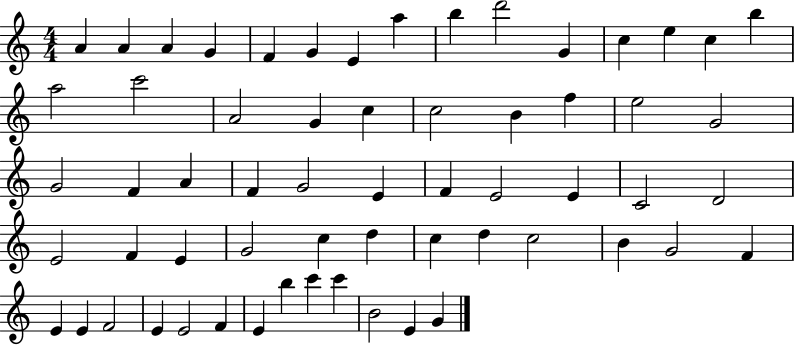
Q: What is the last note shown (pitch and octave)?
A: G4